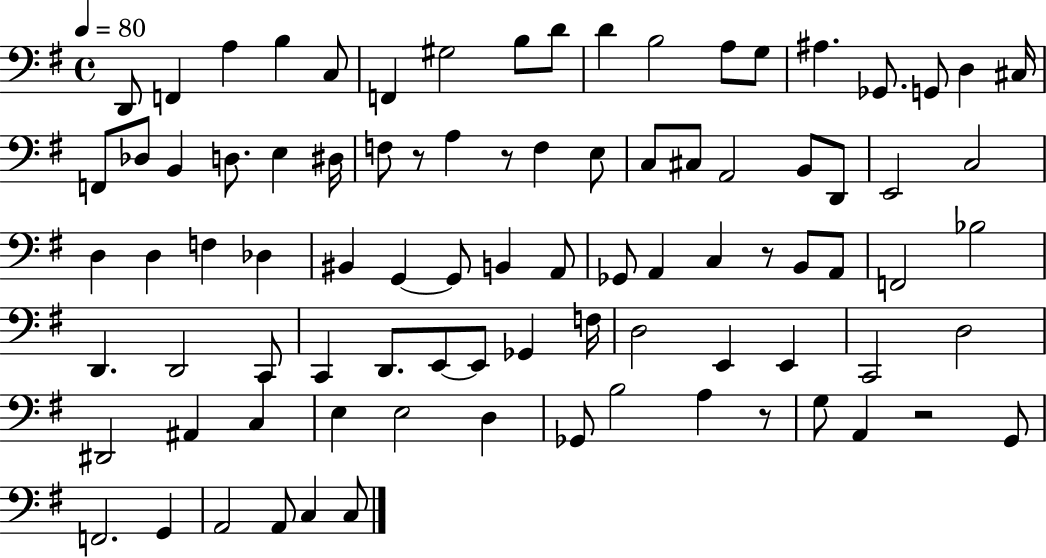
D2/e F2/q A3/q B3/q C3/e F2/q G#3/h B3/e D4/e D4/q B3/h A3/e G3/e A#3/q. Gb2/e. G2/e D3/q C#3/s F2/e Db3/e B2/q D3/e. E3/q D#3/s F3/e R/e A3/q R/e F3/q E3/e C3/e C#3/e A2/h B2/e D2/e E2/h C3/h D3/q D3/q F3/q Db3/q B#2/q G2/q G2/e B2/q A2/e Gb2/e A2/q C3/q R/e B2/e A2/e F2/h Bb3/h D2/q. D2/h C2/e C2/q D2/e. E2/e E2/e Gb2/q F3/s D3/h E2/q E2/q C2/h D3/h D#2/h A#2/q C3/q E3/q E3/h D3/q Gb2/e B3/h A3/q R/e G3/e A2/q R/h G2/e F2/h. G2/q A2/h A2/e C3/q C3/e